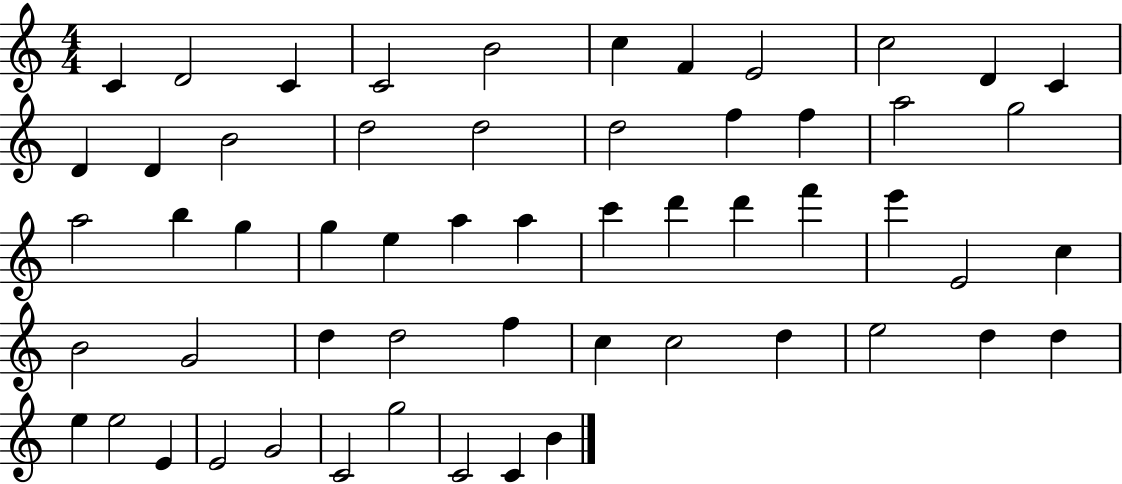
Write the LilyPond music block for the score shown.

{
  \clef treble
  \numericTimeSignature
  \time 4/4
  \key c \major
  c'4 d'2 c'4 | c'2 b'2 | c''4 f'4 e'2 | c''2 d'4 c'4 | \break d'4 d'4 b'2 | d''2 d''2 | d''2 f''4 f''4 | a''2 g''2 | \break a''2 b''4 g''4 | g''4 e''4 a''4 a''4 | c'''4 d'''4 d'''4 f'''4 | e'''4 e'2 c''4 | \break b'2 g'2 | d''4 d''2 f''4 | c''4 c''2 d''4 | e''2 d''4 d''4 | \break e''4 e''2 e'4 | e'2 g'2 | c'2 g''2 | c'2 c'4 b'4 | \break \bar "|."
}